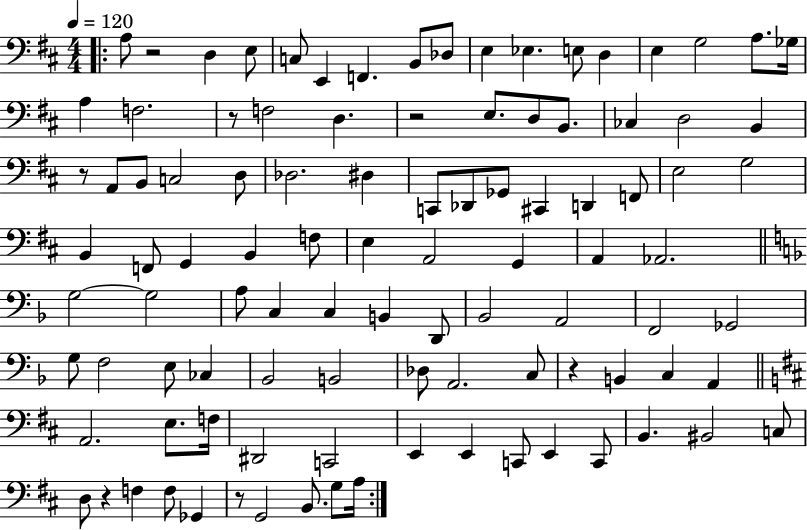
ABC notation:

X:1
T:
M:4/4
L:1/8
Q:1/4=120
K:D clef=bass
|: A, z4 D,2 E, | =C, E,,2 =F,,3 B,, _D, | E,2 _E,3 =E, D,2 | E,2 G,4 A,3/2 _G,/2 |
A,2 =F,6 | z =F,4 D,3 | z4 E,3/2 D, B,,3/2 | _C,2 D,4 B,,2 |
z A,, B,, =C,4 D, | _D,6 ^D,2 | =C,, _D,, _G,, ^C,,2 =D,,2 =F,, | E,4 G,4 |
B,,2 =F,, G,,2 B,,2 =F, | E,2 A,,4 G,,2 | A,,2 _A,,6 ||
K:F clef=bass
G,4- G,4 | A, C,2 C,2 =B,,2 D,, | B,,4 A,,4 | F,,4 _G,,4 |
G, F,4 E, _C,2 | B,,4 =B,,4 | _D, A,,6 C, | z2 =B,,2 C,2 A,,2 ||
K:D clef=bass
A,,6 E,3/2 =F,/2 | ^D,,4 =C,,4 | E,,2 E,,2 =C,, E,,2 =C,, | B,,3 ^B,,4 =C, |
D, z2 =F,2 =F, _G,,2 | z G,,4 B,,3/2 G, A,/2 :|